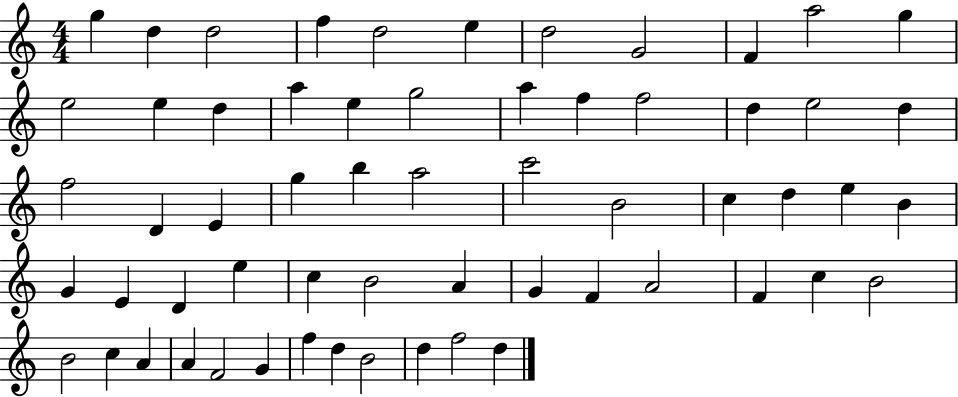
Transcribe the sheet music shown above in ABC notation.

X:1
T:
M:4/4
L:1/8
K:C
g2 d2 d4 | f2 d4 e2 | d4 G4 | F2 a4 g2 |
e4 e2 d2 | a2 e2 g4 | a2 f2 f4 | d2 e4 d2 |
f4 D2 E2 | g2 b2 a4 | c'4 B4 | c2 d2 e2 B2 |
G2 E2 D2 e2 | c2 B4 A2 | G2 F2 A4 | F2 c2 B4 |
B4 c2 A2 | A2 F4 G2 | f2 d2 B4 | d2 f4 d2 |]